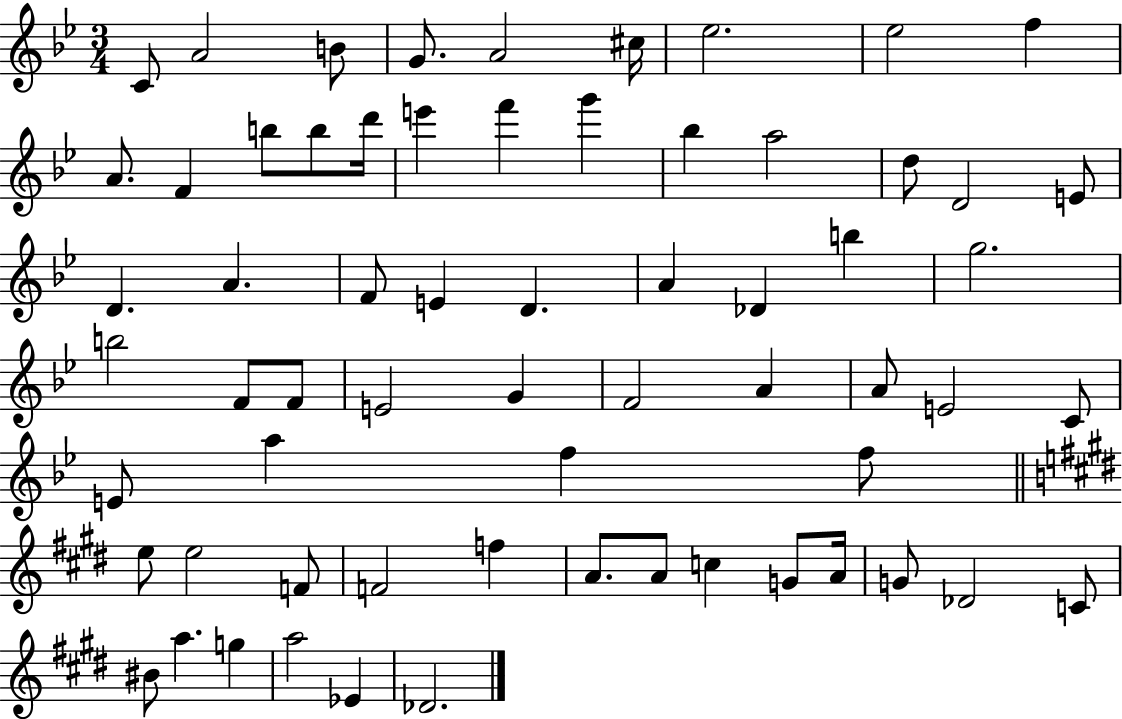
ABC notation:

X:1
T:
M:3/4
L:1/8
K:Bb
C A4 =B | G3/2 A4 ^c/2 | e6 | e4 f2 |
A3/2 F2 =b =b d'/2 | =e'2 f'2 g'2 | b2 a4 | d D4 =E |
D3 A3 | F =E2 D3 | A2 _D2 =b2 | g6 |
=b4 F F | =E4 G2 | F4 A2 | A =E4 C |
=E a2 f2 f ||
K:E
e e4 =F | =F4 =f2 | A3/2 A =c2 =G A/2 | =G _D4 =C |
^B a3 =g2 | a4 _E2 | _D6 |]